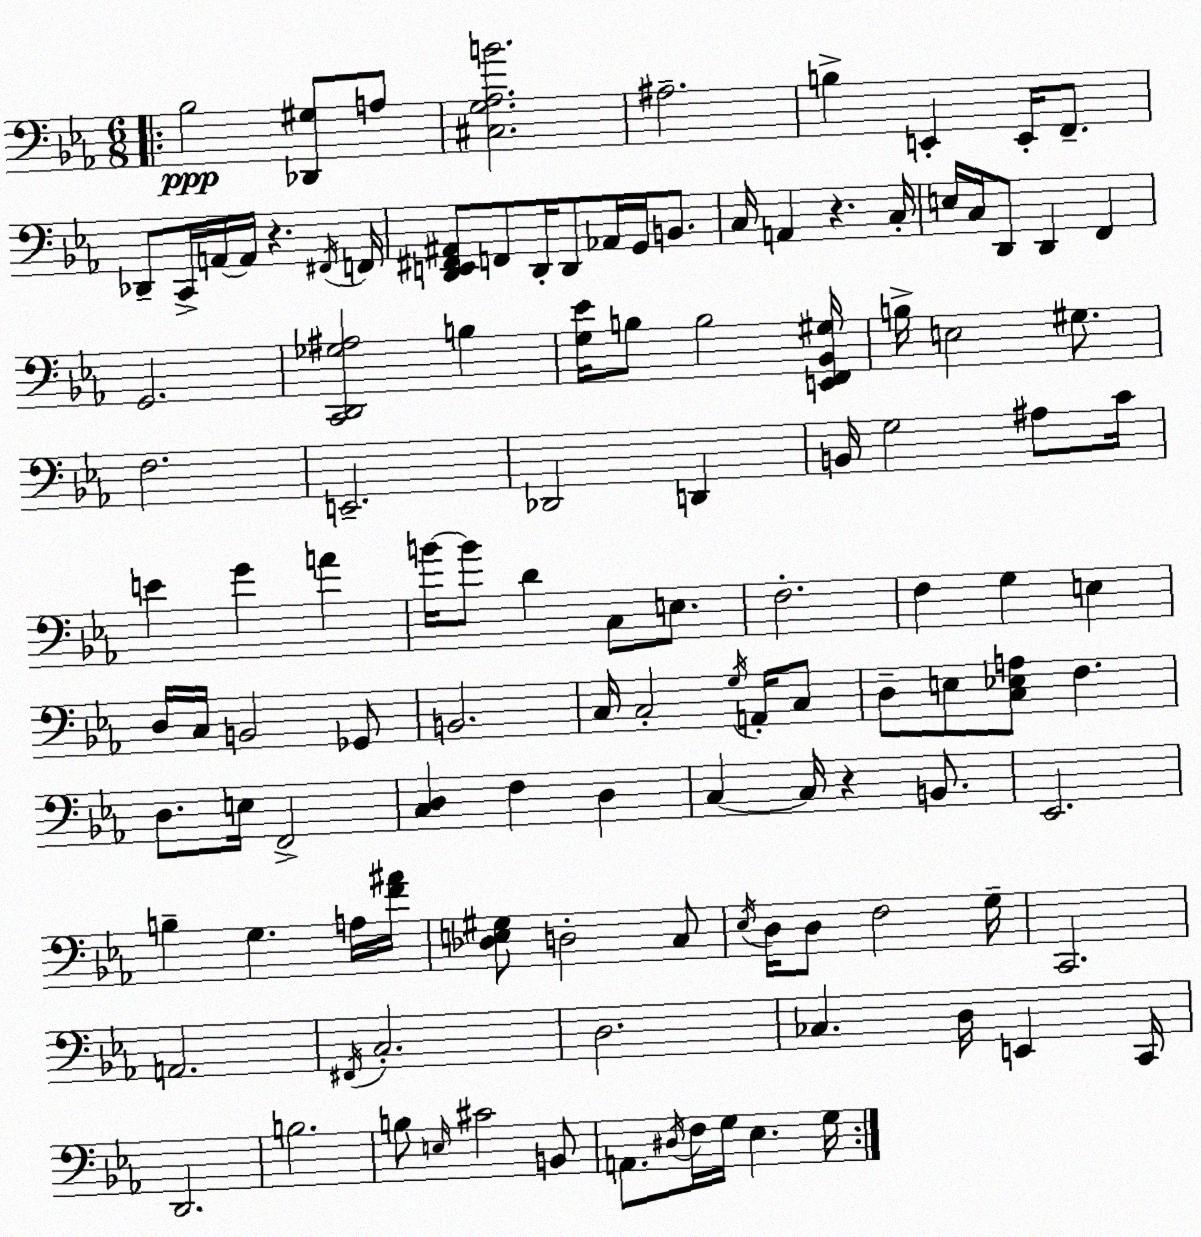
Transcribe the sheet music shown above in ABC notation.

X:1
T:
M:6/8
L:1/8
K:Eb clef=bass
|: !ppp!B,4 [_D,,^G,] =A, | [^C,G,A,=B]6 | !tenuto!^A,6 | !accent!=B,2 .=E,,2 .=E,,/2 !tenuto!F,,3/2 |
!tenuto!_D,, !accent!C,,/2 =A,,/2- =A,,/2 z3 {/^F,,/2} =F,,/2 | [D,,=E,,^F,,^A,,] =F,, .D,,/2 D,, _A,,/2 G,,/2 =B,,3/2 | C,/2 =A,,2 z3 .C,/2 | =E,/2 C,/2 D,, D,,2 F,,2 |
G,,6 | [C,,D,,_G,^A,]4 =B,2 | [G,E]/2 =B, =B,4 [=E,,F,,_B,,^G,]/2 | !accent!=B,/2 =E,4 ^G,3/2 |
F,6 | !tenuto!=E,,6 | _D,,4 =D,,2 | =B,,/2 G,4 ^A, C/2 |
=E2 G2 =A2 | =B/2- =B D2 C, =E,3/2 | .F,6 | F,2 G,2 =E,2 |
D,/2 C,/2 =B,,4 _G,, | =B,,6 | C,/2 .C,4 {/G,/2} .=A,,/2 C, | !tenuto!D, =E, [C,_E,=A,] F,3 |
D,3/2 =E,/2 !accent!F,,4 | [C,D,]2 F,2 D,2 | C,2- C,/2 z2 =B,,3/2 | E,,6 |
!tenuto!=B,2 G,3 =A,/2 [F^A]/2 | [_D,=E,^G,] .=D,4 C, | {/E,/2} D,/2 D, F,4 !tenuto!G,/2 | C,,6 |
=A,,6 | {/^F,,/2} .C,6 | D,6 | _C,3 D,/2 =E,,2 =C,,/2 |
D,,6 | =B,6 | =B, {=E,/2} ^C4 =B,, | =A,,3/2 {/^D,/2} F,/2 G,/2 E,3 G,/2 :|